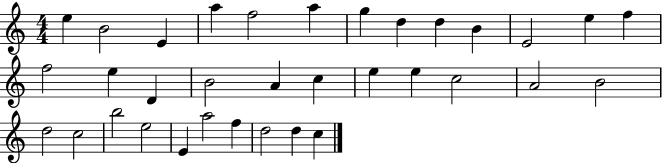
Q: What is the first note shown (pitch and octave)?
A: E5